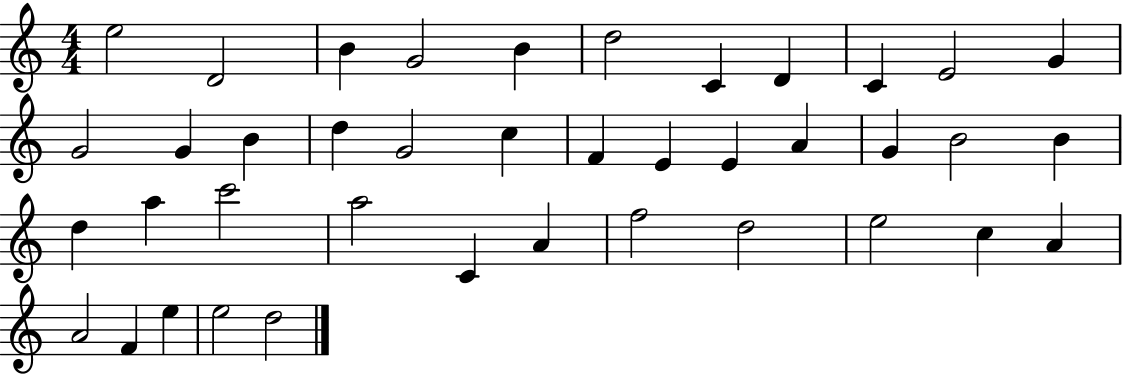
{
  \clef treble
  \numericTimeSignature
  \time 4/4
  \key c \major
  e''2 d'2 | b'4 g'2 b'4 | d''2 c'4 d'4 | c'4 e'2 g'4 | \break g'2 g'4 b'4 | d''4 g'2 c''4 | f'4 e'4 e'4 a'4 | g'4 b'2 b'4 | \break d''4 a''4 c'''2 | a''2 c'4 a'4 | f''2 d''2 | e''2 c''4 a'4 | \break a'2 f'4 e''4 | e''2 d''2 | \bar "|."
}